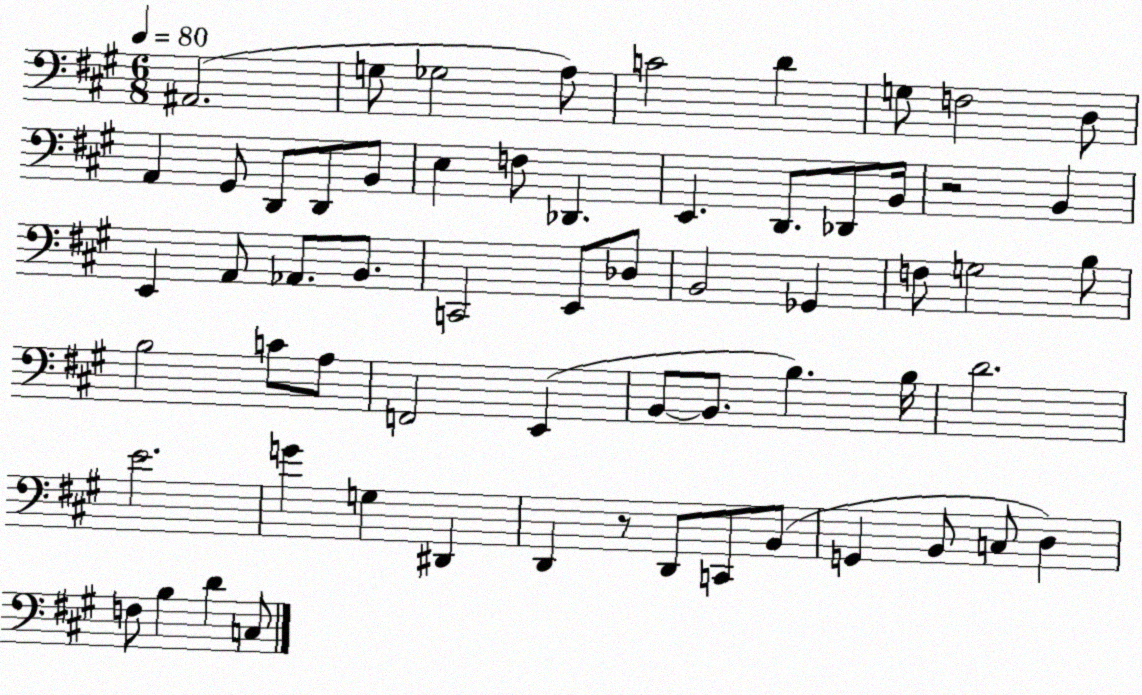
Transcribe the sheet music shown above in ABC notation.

X:1
T:
M:6/8
L:1/8
Q:1/4=80
K:A clef=bass
(^A,,6 | =G, _G,4 A,) | =C4 D2 | =G, =F,4 D, |
A,,2 G,, D,, D,, B,, | E,2 =F, _D,,3 | E,,3 D,,3/2 _D,, B,,/2 | z4 B,,2 |
E,,2 A,, _A,,3/2 B,,3/2 | =C,,4 E,, _D, | B,,4 _G,,2 | =F, =G,4 B, |
B,4 =C A, | =F,,4 (E,,2 | B,,- B,,3/2 B,3) B,/2 | D6 |
E6 | =G2 =G,2 ^D,,2 | D,,2 z D,, =C,, (B,, | =G,,2 B,, =C, D,2) |
=F, B,2 D2 =C, |]